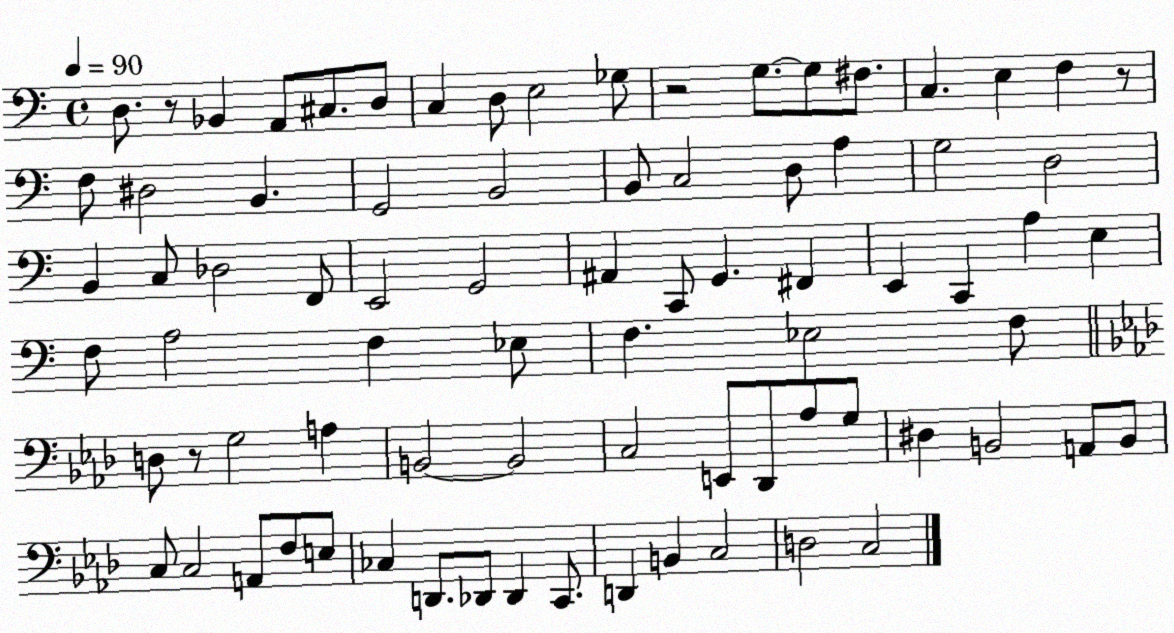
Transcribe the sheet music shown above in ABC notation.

X:1
T:
M:C
L:1/8
Q:1/4=90
K:C clef=bass
D,3/2 z _B,,2 A,, ^C,3/2 D, | C,2 D, E,4 _G, | z4 G,3/2- G, ^F,3/2 | C,3 E,2 F,2 z |
F, ^D,4 B,,3 | G,,4 B,,4 | B,, C,4 D, A,2 | G,4 D,4 |
B,,2 C, _D,4 F,, | E,,4 G,,4 | ^A,,2 C,, G,,3 ^F,,2 | E,,2 C,,2 A,2 E,2 |
F, A,4 F,2 _E, | F,3 _E,4 F, ||
K:Ab clef=bass
=D, z G,4 =A,2 | =B,,4- =B,,4 | C,4 =E,, D,, A, G, | ^D,2 =B,,4 =A,, =B,, |
C, C,4 =A,, F, =E, | _C,2 =D,,3/2 _D,, _D,,2 =C,,3/2 | =D,,2 =B,,2 C,4 | =D,4 C,4 |]